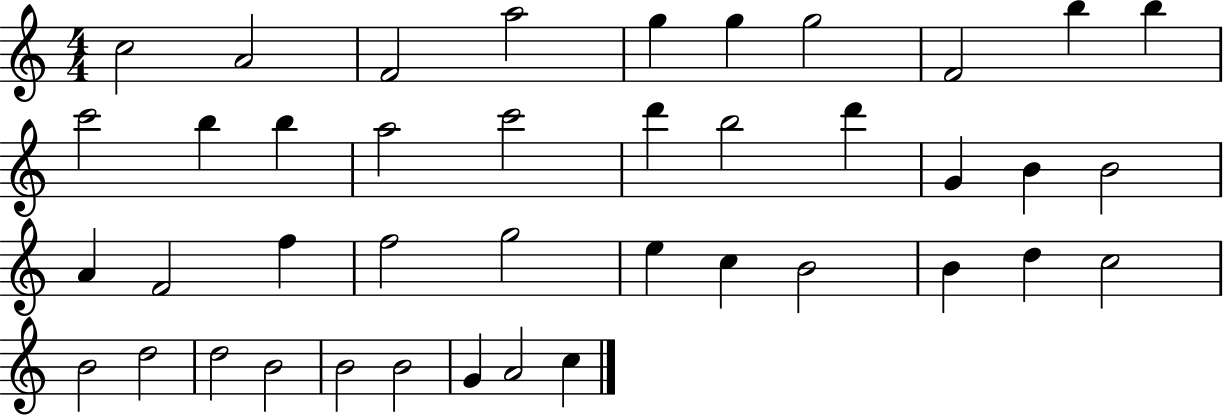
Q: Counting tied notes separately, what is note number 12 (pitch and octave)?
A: B5